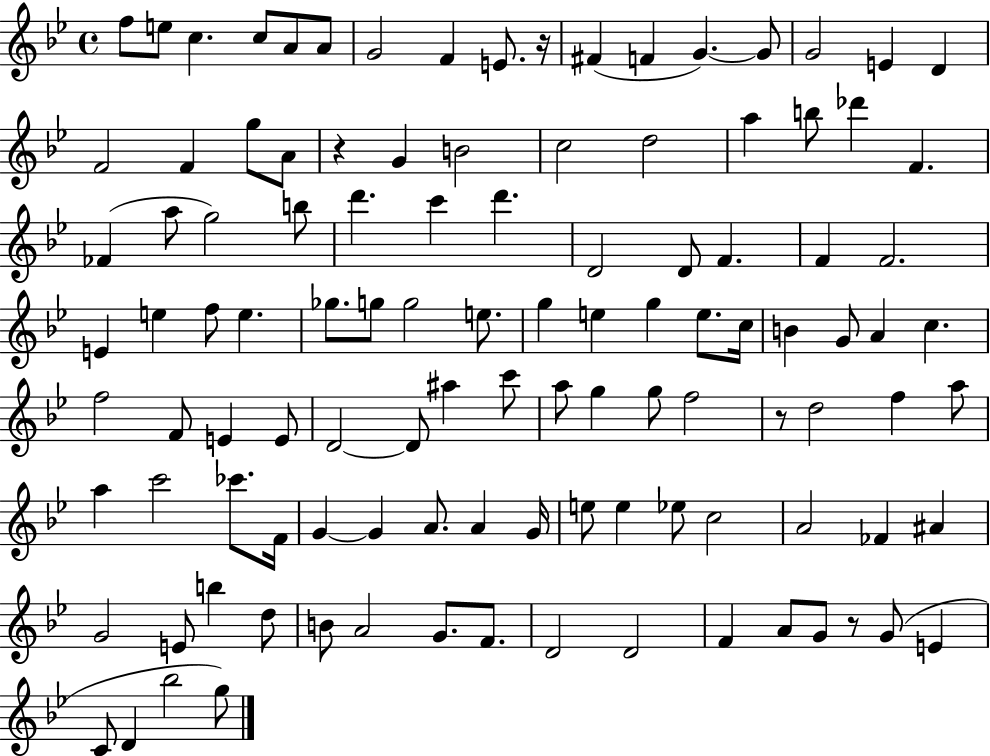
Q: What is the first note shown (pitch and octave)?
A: F5